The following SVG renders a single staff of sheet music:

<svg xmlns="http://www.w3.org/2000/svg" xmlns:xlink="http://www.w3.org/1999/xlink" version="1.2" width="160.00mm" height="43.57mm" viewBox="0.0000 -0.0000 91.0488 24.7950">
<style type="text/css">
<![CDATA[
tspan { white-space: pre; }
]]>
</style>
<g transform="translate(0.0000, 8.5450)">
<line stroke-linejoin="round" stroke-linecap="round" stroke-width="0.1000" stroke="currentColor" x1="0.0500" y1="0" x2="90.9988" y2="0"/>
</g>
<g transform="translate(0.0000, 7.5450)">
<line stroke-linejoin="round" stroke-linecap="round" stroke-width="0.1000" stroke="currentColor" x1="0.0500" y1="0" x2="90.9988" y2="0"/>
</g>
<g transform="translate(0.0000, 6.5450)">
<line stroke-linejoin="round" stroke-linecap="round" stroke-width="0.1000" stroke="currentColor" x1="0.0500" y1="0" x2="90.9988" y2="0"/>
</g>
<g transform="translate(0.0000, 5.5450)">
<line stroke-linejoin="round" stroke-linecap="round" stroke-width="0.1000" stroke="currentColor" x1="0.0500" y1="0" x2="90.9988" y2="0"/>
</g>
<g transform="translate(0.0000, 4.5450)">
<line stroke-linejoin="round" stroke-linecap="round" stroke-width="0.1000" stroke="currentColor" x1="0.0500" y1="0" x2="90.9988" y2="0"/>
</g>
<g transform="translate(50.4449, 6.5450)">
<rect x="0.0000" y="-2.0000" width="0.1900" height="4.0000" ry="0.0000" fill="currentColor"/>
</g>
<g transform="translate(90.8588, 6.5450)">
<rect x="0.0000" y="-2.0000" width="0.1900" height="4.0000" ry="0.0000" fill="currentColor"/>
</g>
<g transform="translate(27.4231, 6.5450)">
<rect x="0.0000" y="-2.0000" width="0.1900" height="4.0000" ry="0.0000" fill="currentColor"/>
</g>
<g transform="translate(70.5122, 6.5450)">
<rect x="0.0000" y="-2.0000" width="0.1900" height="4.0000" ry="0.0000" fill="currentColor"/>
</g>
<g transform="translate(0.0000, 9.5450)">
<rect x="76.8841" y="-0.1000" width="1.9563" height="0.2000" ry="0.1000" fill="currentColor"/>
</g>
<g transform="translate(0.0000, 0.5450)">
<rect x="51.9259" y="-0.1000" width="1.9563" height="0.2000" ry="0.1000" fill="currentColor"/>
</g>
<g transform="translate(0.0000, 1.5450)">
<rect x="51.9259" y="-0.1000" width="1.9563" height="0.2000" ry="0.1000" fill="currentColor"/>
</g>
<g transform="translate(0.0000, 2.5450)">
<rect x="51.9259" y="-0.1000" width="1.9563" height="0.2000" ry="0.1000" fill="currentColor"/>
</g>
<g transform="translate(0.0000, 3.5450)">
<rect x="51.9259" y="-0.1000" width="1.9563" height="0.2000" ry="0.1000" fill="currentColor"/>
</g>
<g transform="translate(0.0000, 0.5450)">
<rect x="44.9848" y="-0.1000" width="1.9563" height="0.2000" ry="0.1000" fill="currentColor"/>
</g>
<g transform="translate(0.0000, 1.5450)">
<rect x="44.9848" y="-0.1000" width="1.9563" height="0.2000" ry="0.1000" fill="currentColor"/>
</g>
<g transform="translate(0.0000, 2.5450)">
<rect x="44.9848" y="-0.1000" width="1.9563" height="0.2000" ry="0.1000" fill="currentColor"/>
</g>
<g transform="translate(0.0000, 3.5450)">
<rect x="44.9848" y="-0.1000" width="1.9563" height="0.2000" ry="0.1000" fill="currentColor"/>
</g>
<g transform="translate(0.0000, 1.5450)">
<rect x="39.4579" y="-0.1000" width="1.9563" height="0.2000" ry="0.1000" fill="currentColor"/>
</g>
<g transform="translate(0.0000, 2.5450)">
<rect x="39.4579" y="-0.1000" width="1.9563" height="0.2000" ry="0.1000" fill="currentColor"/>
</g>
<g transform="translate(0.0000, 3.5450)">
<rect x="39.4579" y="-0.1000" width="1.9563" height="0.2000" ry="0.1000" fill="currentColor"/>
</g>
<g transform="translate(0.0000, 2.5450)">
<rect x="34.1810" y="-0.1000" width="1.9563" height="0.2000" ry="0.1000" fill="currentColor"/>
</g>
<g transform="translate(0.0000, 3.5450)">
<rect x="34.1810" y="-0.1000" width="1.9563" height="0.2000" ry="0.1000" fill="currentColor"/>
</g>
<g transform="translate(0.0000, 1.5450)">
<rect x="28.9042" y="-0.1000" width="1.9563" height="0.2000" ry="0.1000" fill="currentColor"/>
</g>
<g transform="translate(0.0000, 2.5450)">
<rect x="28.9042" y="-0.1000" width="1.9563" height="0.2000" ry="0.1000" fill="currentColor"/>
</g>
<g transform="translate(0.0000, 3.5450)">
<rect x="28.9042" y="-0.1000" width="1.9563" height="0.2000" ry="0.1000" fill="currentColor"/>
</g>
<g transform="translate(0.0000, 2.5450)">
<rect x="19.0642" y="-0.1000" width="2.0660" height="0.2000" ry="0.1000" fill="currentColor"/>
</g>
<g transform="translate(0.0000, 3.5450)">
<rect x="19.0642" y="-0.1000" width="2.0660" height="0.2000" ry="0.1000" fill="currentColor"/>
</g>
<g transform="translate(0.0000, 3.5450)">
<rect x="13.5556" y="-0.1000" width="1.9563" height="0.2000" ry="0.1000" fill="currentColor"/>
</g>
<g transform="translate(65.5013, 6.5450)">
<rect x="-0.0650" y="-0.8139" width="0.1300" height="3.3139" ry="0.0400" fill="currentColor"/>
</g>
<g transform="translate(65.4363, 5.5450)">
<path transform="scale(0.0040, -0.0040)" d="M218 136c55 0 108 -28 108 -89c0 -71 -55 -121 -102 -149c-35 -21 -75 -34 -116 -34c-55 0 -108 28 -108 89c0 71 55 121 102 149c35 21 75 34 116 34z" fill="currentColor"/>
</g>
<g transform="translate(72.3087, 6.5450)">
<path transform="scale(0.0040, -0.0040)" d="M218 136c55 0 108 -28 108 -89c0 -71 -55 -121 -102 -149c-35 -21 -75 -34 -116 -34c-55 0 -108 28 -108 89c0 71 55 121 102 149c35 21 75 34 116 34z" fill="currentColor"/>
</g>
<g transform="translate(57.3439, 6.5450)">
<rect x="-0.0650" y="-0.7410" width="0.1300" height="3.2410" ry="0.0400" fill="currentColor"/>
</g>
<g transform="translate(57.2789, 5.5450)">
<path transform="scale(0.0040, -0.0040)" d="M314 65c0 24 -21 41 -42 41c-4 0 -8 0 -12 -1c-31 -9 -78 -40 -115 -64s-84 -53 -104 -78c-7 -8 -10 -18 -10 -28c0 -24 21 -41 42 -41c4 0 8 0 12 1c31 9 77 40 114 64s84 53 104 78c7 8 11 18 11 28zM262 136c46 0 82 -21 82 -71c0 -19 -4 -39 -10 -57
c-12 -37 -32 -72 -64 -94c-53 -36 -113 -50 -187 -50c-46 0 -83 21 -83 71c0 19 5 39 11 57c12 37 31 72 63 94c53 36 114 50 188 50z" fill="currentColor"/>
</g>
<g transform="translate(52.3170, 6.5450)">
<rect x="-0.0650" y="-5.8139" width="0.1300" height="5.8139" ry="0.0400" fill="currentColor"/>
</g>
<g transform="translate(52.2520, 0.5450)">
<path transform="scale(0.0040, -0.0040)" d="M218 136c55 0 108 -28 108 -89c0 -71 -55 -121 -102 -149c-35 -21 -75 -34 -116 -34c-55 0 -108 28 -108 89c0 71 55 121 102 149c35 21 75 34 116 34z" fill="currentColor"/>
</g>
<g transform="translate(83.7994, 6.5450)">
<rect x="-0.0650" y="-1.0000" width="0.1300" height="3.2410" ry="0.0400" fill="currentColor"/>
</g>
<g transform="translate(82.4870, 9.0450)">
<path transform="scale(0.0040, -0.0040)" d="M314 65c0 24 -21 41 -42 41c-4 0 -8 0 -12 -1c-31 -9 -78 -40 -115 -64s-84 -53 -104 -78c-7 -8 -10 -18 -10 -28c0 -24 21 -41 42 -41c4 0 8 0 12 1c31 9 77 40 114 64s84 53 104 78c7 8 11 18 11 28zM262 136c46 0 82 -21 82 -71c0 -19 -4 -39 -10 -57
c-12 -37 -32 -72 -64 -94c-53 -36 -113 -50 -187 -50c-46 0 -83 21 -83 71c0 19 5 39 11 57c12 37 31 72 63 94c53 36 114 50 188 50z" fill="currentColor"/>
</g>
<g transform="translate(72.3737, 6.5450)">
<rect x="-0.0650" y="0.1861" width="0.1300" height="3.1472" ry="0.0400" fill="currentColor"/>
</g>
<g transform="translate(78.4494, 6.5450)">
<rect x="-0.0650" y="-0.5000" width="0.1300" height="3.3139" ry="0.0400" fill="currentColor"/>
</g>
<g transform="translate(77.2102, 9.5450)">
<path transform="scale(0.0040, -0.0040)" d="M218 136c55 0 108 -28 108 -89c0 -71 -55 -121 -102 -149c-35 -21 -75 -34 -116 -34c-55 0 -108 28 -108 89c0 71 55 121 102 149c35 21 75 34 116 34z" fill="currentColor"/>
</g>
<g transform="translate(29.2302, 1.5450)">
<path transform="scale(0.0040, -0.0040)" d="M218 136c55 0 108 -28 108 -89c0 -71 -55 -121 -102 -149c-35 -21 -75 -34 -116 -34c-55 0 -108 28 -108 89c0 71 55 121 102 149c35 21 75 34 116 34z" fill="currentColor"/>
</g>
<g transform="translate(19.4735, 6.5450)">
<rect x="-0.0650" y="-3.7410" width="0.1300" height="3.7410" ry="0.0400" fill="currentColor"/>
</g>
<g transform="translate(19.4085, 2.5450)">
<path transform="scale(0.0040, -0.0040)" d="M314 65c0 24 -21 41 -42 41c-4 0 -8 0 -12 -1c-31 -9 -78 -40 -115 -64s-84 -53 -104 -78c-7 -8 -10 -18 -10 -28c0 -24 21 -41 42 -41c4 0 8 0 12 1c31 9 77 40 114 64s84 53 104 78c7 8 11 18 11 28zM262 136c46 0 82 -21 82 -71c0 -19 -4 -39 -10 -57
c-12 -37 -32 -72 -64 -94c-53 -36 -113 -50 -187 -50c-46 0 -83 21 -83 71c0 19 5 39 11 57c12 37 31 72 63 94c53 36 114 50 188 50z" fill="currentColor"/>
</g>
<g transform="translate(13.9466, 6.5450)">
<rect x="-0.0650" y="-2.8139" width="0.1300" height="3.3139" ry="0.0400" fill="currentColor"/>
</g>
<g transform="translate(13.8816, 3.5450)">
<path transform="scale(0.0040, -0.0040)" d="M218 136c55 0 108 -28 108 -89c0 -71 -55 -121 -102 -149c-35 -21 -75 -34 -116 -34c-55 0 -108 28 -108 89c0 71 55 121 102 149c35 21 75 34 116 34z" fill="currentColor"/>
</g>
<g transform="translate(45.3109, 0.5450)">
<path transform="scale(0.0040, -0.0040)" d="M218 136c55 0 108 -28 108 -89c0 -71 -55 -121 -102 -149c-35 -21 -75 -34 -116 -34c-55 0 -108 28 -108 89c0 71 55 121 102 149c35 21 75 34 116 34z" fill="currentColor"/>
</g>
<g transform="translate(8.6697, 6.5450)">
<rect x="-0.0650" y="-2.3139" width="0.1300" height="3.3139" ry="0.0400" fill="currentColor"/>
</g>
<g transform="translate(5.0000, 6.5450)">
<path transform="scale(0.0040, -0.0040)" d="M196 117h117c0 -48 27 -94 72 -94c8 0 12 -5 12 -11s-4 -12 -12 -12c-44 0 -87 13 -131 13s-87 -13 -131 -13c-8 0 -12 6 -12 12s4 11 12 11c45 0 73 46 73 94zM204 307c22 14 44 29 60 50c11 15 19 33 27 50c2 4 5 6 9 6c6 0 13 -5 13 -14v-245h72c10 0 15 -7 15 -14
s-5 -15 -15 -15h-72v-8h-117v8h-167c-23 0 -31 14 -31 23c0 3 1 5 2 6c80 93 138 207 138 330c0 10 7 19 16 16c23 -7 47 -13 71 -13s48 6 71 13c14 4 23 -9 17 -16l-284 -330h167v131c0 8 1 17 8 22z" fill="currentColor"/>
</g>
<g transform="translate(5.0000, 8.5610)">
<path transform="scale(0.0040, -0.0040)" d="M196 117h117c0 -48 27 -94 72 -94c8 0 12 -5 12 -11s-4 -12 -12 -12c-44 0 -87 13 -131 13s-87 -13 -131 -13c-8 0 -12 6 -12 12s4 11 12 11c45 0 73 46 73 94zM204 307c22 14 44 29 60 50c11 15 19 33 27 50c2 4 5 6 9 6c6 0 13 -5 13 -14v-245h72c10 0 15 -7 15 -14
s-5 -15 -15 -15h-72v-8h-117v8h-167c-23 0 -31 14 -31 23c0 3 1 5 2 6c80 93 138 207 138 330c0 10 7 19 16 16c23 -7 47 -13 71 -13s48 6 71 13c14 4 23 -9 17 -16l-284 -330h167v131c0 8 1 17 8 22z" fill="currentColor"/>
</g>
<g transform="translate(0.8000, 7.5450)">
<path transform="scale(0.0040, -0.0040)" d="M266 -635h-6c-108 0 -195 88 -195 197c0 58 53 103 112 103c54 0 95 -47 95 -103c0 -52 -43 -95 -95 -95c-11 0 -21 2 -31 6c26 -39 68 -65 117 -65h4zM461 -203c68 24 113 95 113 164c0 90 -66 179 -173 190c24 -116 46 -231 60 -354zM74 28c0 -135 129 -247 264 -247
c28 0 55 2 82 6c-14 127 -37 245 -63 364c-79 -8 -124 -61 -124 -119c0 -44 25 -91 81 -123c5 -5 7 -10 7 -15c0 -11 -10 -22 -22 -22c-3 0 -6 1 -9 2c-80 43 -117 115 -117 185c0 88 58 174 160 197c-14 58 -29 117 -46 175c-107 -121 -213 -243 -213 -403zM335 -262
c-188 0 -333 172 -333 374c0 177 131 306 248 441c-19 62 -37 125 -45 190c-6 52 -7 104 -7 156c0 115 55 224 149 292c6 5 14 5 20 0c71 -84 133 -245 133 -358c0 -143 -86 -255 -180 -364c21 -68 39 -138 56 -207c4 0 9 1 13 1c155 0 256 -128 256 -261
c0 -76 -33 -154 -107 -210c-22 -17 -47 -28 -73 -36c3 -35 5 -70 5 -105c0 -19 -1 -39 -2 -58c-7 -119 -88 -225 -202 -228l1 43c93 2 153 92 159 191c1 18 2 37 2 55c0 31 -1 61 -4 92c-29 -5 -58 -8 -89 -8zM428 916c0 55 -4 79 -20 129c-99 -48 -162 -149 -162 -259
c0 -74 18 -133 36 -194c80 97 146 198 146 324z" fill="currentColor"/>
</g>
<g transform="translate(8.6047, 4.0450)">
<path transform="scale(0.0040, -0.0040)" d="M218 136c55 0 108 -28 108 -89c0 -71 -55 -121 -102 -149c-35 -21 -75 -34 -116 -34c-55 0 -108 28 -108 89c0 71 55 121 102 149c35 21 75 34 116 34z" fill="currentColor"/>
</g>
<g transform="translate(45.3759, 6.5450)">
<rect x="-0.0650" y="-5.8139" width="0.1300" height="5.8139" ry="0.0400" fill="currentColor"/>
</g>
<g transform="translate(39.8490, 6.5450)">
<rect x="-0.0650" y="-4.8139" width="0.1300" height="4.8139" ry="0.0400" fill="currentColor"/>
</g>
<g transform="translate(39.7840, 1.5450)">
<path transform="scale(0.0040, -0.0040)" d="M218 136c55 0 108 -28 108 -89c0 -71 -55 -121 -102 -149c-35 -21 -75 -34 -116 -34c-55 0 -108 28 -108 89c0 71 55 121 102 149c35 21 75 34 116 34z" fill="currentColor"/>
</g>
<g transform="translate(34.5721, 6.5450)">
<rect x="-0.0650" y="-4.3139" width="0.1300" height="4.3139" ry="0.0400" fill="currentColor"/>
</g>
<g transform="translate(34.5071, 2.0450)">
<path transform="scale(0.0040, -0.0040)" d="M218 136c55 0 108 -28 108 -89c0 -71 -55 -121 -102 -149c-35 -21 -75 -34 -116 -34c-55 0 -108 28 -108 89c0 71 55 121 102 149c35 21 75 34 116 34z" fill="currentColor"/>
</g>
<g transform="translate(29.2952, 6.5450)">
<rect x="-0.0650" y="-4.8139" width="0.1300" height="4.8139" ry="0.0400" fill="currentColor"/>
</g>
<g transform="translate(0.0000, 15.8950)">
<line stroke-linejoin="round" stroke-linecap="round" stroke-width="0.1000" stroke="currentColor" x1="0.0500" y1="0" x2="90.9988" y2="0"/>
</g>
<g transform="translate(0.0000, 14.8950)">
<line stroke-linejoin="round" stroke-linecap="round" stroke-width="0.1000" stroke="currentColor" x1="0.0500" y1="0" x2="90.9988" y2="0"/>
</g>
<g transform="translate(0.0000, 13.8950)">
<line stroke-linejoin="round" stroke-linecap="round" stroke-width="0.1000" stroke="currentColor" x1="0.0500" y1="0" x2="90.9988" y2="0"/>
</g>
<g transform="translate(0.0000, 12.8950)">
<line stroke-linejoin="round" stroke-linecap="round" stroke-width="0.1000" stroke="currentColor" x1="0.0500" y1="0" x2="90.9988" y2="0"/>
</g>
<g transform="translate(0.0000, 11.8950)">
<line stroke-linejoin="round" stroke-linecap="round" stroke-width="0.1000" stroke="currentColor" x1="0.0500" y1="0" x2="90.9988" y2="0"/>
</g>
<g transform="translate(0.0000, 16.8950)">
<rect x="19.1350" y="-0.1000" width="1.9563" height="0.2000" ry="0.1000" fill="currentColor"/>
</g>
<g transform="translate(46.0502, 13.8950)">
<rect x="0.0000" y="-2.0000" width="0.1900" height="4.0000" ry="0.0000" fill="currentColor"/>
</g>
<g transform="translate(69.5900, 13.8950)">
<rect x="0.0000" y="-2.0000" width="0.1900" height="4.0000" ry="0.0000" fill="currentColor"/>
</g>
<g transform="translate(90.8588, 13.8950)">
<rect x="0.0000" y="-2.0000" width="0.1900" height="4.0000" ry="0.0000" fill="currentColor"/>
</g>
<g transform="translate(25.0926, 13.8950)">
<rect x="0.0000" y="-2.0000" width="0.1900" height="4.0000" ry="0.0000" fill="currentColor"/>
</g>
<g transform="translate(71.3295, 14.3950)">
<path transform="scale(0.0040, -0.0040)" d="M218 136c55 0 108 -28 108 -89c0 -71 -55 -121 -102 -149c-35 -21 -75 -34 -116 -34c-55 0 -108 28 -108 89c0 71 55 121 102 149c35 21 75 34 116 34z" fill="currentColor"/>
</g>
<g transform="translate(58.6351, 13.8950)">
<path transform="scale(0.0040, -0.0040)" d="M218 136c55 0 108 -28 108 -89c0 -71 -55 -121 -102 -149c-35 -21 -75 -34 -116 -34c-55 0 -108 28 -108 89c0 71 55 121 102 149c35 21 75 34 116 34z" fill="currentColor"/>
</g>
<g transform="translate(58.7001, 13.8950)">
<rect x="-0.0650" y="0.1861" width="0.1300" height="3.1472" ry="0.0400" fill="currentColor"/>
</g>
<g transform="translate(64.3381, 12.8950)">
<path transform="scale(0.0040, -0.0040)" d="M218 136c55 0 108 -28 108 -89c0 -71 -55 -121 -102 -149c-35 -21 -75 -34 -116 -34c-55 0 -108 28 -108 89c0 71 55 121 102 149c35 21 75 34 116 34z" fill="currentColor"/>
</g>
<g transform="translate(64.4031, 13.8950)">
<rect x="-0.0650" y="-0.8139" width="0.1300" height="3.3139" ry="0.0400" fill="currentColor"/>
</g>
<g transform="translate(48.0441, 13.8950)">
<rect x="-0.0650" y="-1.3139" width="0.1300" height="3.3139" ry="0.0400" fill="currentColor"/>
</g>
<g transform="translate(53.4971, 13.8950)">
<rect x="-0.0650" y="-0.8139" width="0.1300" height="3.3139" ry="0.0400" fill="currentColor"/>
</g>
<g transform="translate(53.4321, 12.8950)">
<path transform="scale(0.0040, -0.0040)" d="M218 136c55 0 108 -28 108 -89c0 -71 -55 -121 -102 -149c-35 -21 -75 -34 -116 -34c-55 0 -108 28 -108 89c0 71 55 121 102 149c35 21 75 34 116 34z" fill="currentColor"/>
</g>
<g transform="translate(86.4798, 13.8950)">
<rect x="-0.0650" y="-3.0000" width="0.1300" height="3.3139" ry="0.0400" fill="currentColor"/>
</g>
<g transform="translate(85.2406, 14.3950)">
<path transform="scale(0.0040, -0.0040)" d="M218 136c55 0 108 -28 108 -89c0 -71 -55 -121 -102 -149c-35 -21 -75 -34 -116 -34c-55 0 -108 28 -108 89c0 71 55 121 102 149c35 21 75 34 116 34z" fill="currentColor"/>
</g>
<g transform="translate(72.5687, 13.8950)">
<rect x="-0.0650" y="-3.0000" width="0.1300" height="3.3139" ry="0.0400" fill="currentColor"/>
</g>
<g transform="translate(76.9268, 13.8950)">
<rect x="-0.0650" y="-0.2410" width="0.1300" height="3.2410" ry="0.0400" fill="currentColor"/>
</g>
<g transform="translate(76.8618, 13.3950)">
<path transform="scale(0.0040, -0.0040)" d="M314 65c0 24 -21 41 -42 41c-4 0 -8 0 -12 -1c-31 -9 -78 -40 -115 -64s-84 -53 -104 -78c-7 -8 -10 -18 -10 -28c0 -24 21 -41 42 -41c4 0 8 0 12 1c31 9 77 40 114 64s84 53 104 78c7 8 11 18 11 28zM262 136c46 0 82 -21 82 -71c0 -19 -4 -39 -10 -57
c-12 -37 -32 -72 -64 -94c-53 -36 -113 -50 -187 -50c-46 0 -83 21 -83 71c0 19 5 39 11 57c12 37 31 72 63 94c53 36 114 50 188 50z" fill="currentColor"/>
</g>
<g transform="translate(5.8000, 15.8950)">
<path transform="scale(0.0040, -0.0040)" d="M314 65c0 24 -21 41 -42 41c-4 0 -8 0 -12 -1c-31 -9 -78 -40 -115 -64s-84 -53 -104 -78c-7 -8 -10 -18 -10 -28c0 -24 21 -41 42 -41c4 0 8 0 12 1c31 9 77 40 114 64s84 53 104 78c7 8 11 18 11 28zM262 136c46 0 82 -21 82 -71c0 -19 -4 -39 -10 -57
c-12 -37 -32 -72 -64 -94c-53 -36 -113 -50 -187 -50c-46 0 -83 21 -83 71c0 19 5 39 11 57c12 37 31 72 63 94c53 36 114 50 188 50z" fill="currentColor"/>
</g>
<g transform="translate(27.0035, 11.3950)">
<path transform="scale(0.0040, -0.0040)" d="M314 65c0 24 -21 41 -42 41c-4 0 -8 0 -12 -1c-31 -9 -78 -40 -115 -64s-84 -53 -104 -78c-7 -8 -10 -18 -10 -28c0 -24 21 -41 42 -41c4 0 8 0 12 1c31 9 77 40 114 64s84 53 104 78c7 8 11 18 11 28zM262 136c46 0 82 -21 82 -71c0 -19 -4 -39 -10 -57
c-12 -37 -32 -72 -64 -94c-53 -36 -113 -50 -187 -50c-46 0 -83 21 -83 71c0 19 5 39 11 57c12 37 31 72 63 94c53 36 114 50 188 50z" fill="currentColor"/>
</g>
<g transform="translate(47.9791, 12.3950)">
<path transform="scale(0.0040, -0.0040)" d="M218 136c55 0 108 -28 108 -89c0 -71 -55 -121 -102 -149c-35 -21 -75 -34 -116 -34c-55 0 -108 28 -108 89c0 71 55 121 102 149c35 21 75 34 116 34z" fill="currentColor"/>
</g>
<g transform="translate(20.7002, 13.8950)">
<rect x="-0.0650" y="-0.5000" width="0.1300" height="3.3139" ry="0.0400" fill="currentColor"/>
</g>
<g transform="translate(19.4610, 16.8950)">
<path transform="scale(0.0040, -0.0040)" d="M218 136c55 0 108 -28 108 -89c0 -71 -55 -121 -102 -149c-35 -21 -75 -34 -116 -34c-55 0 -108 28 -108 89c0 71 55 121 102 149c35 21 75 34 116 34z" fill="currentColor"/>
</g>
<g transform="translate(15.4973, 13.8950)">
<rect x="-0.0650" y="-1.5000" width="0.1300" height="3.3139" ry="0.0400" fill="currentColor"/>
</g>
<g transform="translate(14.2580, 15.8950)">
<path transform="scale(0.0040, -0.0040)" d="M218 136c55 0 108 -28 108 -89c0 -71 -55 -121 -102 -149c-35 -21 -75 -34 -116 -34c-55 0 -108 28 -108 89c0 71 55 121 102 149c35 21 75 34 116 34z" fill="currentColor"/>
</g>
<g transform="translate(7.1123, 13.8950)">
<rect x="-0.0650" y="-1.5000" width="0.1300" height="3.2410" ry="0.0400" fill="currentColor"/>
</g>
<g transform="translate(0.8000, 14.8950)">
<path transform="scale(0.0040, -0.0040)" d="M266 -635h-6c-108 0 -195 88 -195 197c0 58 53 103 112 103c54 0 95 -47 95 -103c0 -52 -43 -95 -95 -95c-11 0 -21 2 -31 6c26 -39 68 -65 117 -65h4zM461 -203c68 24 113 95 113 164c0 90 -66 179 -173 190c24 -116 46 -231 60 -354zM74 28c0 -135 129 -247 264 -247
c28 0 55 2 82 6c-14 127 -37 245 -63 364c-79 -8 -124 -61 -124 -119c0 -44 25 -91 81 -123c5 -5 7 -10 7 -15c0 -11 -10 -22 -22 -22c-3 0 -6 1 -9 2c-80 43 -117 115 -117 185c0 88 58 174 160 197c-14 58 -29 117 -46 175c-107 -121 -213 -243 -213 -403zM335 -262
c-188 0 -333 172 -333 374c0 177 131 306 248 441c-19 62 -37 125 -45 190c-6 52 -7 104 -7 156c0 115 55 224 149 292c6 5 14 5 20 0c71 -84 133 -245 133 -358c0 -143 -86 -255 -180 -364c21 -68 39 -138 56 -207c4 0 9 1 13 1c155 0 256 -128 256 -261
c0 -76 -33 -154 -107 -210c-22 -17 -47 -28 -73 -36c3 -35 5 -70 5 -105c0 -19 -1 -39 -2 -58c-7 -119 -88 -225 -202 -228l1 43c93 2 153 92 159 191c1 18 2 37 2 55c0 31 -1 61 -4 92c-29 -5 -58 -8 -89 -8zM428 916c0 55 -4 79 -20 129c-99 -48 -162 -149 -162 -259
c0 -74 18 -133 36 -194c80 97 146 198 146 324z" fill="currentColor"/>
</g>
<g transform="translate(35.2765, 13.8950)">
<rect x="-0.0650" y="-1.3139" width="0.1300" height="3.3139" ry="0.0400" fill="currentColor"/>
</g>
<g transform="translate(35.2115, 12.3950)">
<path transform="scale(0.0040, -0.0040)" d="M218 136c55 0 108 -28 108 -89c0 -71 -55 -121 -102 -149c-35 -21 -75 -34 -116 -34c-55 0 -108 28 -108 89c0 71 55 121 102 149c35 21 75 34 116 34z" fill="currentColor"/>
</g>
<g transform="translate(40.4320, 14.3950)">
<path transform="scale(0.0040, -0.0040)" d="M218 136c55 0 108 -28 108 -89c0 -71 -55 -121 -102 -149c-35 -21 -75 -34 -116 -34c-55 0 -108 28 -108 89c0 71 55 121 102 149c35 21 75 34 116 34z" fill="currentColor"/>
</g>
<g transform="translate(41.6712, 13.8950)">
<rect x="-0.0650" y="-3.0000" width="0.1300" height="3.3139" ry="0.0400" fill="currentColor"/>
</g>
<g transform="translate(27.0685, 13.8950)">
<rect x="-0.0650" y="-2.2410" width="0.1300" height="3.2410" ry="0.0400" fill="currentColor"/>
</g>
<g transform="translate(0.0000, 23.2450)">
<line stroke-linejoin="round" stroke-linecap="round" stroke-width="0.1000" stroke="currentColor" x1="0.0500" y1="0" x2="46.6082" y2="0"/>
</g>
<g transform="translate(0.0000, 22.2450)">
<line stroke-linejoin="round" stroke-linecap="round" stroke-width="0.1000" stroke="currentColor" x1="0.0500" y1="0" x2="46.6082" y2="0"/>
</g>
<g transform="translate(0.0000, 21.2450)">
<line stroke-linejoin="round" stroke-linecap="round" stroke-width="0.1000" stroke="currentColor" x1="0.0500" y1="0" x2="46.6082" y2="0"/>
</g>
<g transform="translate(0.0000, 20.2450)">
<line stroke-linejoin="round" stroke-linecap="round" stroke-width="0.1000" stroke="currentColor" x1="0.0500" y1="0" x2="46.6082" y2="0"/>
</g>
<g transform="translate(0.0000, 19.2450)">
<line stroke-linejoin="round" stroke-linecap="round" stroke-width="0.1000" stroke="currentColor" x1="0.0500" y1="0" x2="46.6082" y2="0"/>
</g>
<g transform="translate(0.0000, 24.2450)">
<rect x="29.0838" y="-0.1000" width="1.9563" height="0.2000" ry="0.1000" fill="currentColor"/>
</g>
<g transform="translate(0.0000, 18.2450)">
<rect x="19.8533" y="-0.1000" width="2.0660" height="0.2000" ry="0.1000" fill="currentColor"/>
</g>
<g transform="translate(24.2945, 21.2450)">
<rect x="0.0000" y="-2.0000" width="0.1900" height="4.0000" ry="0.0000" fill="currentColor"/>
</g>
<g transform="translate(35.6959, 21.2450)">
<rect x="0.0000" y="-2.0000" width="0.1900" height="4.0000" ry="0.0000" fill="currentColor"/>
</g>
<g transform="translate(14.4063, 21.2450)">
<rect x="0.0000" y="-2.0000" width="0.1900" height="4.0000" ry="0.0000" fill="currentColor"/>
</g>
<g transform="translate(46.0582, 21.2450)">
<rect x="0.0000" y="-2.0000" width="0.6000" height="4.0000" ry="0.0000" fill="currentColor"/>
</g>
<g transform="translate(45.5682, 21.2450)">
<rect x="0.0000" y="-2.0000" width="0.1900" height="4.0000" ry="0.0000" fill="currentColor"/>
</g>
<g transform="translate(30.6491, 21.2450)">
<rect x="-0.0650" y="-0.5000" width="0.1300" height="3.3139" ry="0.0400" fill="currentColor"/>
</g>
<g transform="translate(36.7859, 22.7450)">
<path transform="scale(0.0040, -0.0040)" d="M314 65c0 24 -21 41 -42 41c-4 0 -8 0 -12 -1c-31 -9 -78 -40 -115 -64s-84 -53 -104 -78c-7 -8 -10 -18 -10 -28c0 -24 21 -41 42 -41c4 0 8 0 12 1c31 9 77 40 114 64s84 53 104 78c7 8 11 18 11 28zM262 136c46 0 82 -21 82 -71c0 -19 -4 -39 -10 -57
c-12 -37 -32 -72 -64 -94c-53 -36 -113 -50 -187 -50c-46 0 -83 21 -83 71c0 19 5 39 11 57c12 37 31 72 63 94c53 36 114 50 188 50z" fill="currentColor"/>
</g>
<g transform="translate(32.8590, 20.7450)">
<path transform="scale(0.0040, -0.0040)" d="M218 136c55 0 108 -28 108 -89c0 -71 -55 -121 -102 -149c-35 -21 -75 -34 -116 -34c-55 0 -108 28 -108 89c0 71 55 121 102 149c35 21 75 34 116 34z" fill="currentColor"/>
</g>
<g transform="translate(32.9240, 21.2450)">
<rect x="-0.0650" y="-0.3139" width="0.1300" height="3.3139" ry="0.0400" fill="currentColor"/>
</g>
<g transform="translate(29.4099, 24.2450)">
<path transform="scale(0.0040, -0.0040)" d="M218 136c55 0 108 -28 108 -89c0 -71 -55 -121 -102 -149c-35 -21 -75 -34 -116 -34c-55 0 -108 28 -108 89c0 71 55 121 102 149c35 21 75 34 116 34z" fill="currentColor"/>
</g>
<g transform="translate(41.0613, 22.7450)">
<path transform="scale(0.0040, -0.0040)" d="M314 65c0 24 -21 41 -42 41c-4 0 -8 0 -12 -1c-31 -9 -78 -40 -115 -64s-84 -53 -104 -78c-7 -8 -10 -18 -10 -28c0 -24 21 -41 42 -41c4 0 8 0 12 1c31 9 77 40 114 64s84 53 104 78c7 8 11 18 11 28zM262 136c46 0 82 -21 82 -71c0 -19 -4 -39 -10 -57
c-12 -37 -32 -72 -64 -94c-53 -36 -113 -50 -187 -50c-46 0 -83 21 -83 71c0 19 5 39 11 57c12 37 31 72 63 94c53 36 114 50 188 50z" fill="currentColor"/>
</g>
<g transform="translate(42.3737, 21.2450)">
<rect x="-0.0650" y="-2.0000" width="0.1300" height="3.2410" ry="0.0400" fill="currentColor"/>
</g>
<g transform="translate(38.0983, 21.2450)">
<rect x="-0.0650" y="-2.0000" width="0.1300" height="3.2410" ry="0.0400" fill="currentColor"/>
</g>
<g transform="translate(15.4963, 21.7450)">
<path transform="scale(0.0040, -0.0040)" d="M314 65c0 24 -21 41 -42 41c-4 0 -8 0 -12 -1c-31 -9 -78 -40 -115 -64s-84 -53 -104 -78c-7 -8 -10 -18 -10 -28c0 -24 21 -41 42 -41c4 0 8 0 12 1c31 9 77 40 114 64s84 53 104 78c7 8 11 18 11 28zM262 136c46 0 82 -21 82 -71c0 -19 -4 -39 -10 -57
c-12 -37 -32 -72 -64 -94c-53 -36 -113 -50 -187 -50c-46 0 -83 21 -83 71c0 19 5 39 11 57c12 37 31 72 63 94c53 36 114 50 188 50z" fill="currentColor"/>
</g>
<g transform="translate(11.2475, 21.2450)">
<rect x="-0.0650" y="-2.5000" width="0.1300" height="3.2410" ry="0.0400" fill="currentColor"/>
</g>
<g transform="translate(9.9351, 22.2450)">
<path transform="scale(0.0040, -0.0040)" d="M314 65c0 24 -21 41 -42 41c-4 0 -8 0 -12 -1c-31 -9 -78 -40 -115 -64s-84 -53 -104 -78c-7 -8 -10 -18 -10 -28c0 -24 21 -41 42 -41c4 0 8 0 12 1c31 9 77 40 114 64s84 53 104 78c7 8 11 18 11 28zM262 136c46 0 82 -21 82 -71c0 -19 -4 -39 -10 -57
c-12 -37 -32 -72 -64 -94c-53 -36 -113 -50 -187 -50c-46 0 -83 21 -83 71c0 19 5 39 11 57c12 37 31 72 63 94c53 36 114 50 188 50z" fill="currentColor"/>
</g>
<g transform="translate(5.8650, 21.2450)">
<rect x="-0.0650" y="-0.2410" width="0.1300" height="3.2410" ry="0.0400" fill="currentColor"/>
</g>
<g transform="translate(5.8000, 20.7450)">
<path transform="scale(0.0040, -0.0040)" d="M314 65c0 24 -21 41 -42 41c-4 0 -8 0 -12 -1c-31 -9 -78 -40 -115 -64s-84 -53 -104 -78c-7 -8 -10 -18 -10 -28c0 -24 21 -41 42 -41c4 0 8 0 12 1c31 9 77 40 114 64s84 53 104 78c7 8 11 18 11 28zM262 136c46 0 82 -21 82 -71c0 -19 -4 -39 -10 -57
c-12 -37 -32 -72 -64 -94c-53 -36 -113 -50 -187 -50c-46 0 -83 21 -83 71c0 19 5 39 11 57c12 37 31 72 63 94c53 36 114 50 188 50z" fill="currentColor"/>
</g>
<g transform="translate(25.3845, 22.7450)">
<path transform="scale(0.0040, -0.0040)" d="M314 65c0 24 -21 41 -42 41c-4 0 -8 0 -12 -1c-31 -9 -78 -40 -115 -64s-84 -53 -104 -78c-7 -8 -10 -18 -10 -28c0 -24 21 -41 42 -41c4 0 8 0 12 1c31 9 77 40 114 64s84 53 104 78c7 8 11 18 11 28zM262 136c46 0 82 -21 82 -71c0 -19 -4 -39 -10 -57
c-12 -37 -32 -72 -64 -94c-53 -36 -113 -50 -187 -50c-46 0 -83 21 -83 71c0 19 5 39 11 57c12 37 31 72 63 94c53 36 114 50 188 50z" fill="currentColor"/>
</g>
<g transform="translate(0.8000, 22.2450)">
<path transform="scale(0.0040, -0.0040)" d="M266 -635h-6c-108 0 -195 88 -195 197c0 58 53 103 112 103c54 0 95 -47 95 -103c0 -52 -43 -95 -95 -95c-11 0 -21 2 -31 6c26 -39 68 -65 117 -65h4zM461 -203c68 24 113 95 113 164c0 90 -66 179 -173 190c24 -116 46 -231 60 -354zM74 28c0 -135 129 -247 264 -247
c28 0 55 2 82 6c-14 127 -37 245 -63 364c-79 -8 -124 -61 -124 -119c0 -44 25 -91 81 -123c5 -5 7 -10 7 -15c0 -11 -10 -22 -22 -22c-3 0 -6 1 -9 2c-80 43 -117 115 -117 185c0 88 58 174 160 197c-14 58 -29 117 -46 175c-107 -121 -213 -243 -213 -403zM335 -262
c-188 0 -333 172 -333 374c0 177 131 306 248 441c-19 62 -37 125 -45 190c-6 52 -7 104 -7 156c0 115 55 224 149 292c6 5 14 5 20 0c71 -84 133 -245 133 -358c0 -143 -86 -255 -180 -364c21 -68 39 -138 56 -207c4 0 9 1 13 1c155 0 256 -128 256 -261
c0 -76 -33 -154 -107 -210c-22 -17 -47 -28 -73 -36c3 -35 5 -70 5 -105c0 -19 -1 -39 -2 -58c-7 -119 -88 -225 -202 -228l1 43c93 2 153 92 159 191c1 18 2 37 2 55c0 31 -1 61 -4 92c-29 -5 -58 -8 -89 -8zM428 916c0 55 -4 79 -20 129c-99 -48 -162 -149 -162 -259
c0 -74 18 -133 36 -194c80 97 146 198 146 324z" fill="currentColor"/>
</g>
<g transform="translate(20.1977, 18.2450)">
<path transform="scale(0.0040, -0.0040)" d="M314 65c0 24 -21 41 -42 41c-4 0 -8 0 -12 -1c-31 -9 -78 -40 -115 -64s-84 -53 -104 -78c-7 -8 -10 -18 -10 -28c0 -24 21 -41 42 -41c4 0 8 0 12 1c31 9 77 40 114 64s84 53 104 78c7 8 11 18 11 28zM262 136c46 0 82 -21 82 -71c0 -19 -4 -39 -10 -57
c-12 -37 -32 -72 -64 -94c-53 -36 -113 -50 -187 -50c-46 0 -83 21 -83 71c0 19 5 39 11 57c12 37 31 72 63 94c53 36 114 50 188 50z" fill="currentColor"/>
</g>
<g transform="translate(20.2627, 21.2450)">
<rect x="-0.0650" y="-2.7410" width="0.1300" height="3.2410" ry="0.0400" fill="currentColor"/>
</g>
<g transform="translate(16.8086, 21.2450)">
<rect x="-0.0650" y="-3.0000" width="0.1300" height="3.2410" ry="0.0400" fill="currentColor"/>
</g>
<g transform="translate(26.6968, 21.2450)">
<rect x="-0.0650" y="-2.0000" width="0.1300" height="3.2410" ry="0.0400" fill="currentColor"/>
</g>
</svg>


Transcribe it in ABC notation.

X:1
T:
M:4/4
L:1/8
K:C
g2 a2 c'4 | e'2 d'2 e'2 g'2 | g'2 d4 d2 | B2 C2 D4 |
E4 E2 C2 | g4 e2 A2 | e2 d2 B2 d2 | A2 c4 A2 |
c4 G4 | A4 a4 | F4 C2 c2 | F4 F4 |]